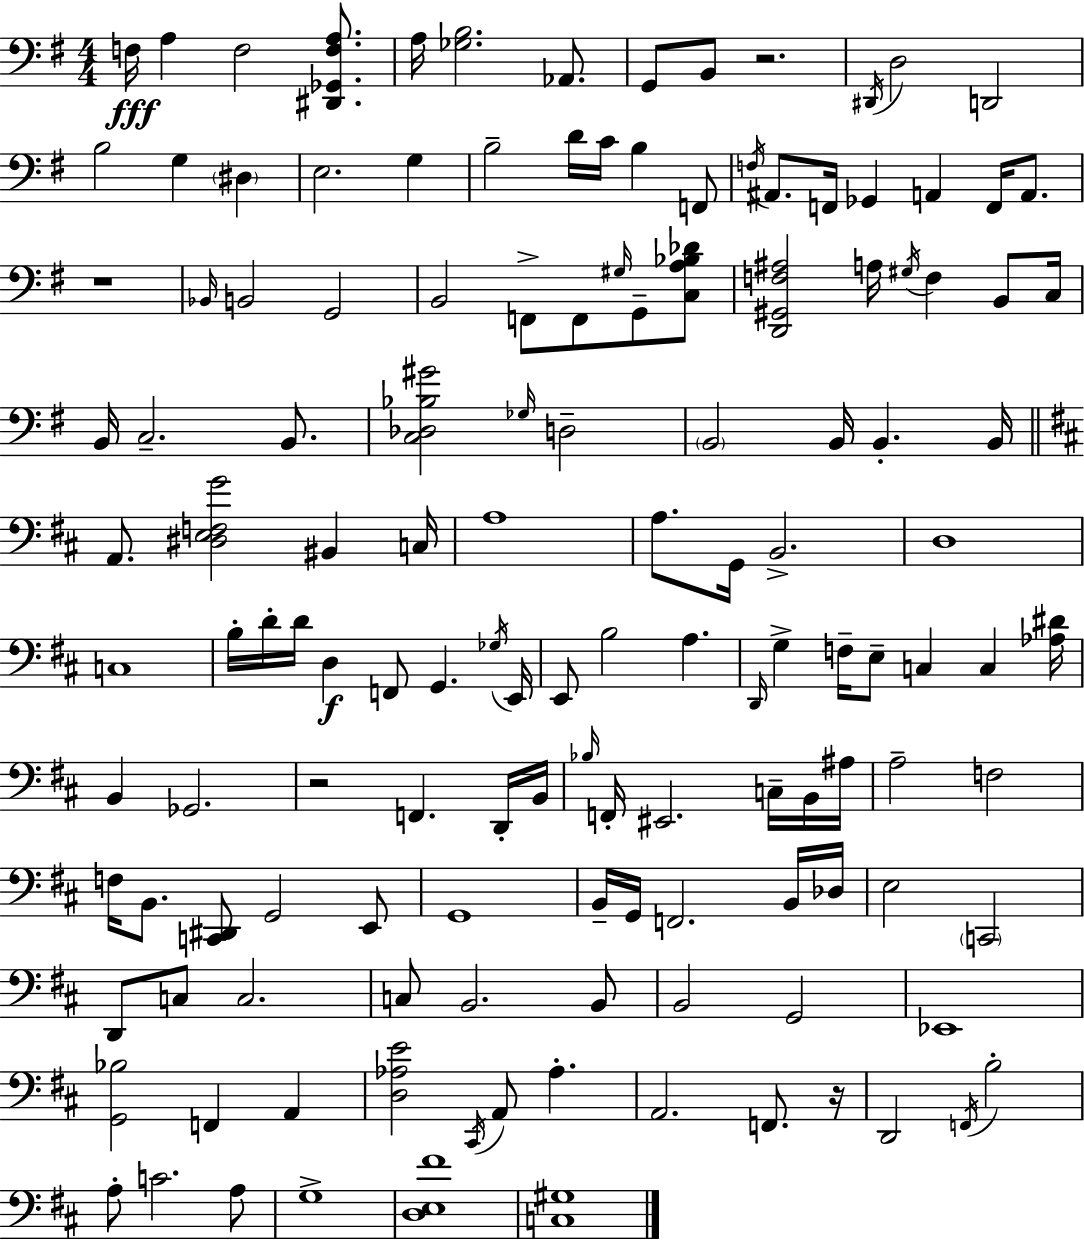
X:1
T:
M:4/4
L:1/8
K:G clef=bass
!fff!=F,/2 A,2 =F,4 [^D,,_G,,=F,A,]3/2 | A,/2 [_G,B,]6 _A,,3/2 | G,, B,, z6 | {/^D,,/2} =D,4 =D,,4 |
B,4 G,2 ^D,2 | E,6 G,2 | !tenuto!B,4 D/2 C/2 B,2 =F,, | {/=F,/2} ^A,,3/2 =F,,/2 _G,,2 =A,,2 =F,,/2 =A,,3/2 |
z8 | {_B,,/2} =B,,4 G,,4 | B,,4 !accent!=F,, =F,, {^G,/2} !tenuto!=G,, [C,A,_B,_D] | [D,,^G,,=F,^A,]4 =A,/2 {/^G,/2} =F,2 B,, C,/2 |
B,,/2 !tenuto!C,6 B,,3/2 | [C,_D,_B,^G]4 {_G,/2} !tenuto!=D,4 | B,,4 B,,/2 .B,,3 B,,/2 ||
K:D clef=bass
A,,3/2 [^D,E,=F,G]4 ^B,,2 =C,/2 | A,8 | A,3/2 G,,/2 !accent!B,,6 | D,8 |
=C,8 | .B,/2 .D/2 D/2 !f!D,2 =F,, G,,3 {/_G,/2} E,,/2 | E,, B,4 A,3 | {D,,/2} !accent!G,2 !tenuto!=F,/2 !tenuto!E, =C,2 =C,2 [_A,^D]/2 |
B,,2 _G,,6 | z4 =F,,3 .D,,/2 B,,/2 | {_B,/2} .=F,,/2 ^E,,6 !tenuto!=C,/2 =B,,/2 ^A,/2 | !tenuto!A,4 =F,4 |
=F,/2 B,,3/2 [=C,,^D,,] G,,4 E,, | G,,8 | !tenuto!B,,/2 G,,/2 =F,,6 B,,/2 _D,/2 | E,4 =C,,4 |
D,, =C, =C,6 | =C, B,,6 B,, | B,,4 G,,4 | _E,,8 |
[G,,_B,]4 =F,,2 A,,2 | [D,_A,E]4 {/C,,/2} =A,, ._A,3 | A,,6 =F,,3/2 z/2 | D,,4 {/=F,,/2} .B,4 |
.A, =C6 A, | !accent!G,8 | [D,E,F]8 | [=C,^G,]8 |]